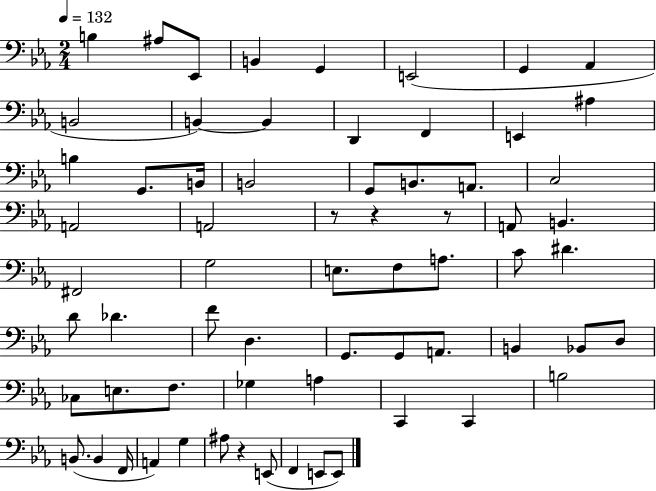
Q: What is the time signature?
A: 2/4